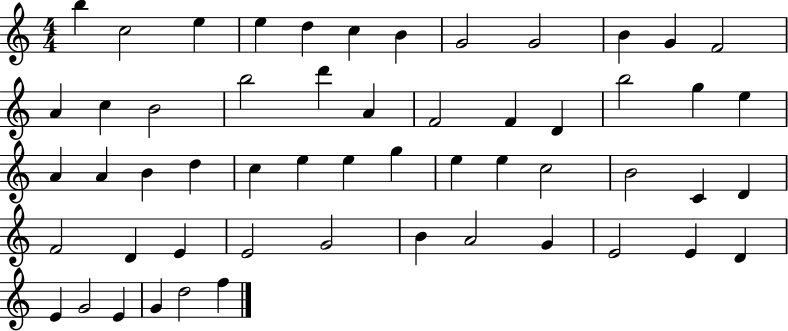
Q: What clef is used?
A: treble